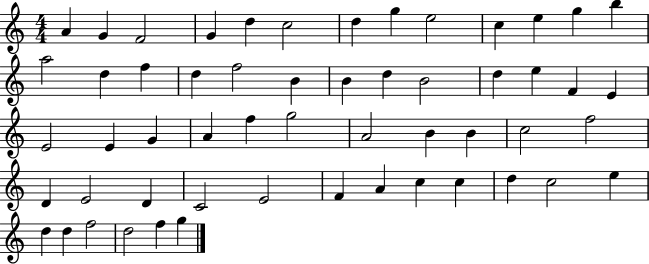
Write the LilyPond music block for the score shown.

{
  \clef treble
  \numericTimeSignature
  \time 4/4
  \key c \major
  a'4 g'4 f'2 | g'4 d''4 c''2 | d''4 g''4 e''2 | c''4 e''4 g''4 b''4 | \break a''2 d''4 f''4 | d''4 f''2 b'4 | b'4 d''4 b'2 | d''4 e''4 f'4 e'4 | \break e'2 e'4 g'4 | a'4 f''4 g''2 | a'2 b'4 b'4 | c''2 f''2 | \break d'4 e'2 d'4 | c'2 e'2 | f'4 a'4 c''4 c''4 | d''4 c''2 e''4 | \break d''4 d''4 f''2 | d''2 f''4 g''4 | \bar "|."
}